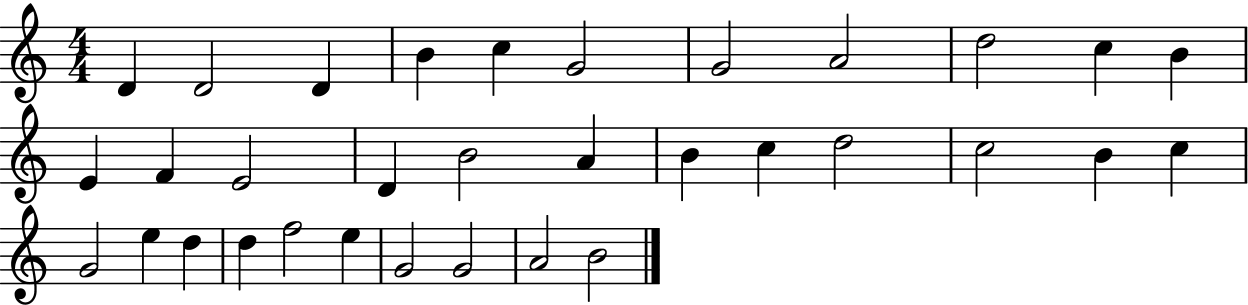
D4/q D4/h D4/q B4/q C5/q G4/h G4/h A4/h D5/h C5/q B4/q E4/q F4/q E4/h D4/q B4/h A4/q B4/q C5/q D5/h C5/h B4/q C5/q G4/h E5/q D5/q D5/q F5/h E5/q G4/h G4/h A4/h B4/h